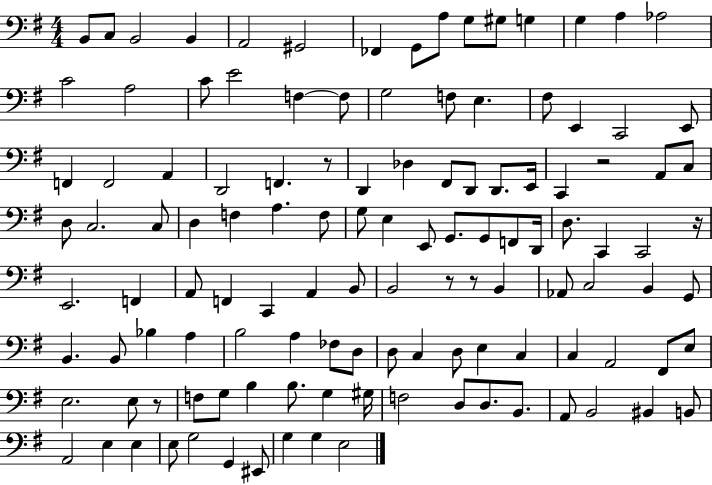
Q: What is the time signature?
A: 4/4